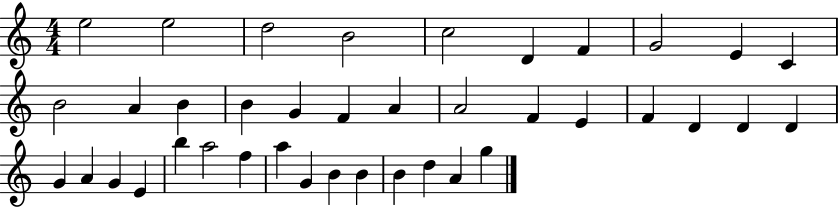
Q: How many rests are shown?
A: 0